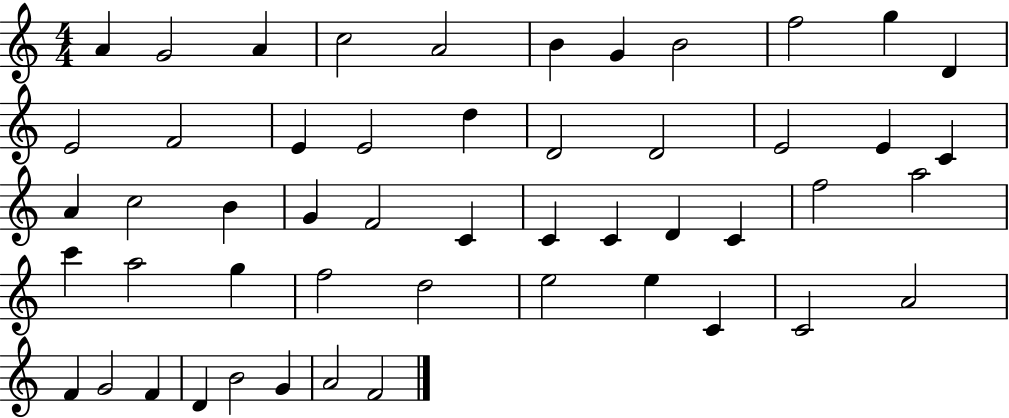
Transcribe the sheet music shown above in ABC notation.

X:1
T:
M:4/4
L:1/8
K:C
A2 G4 A2 | c4 A4 | B2 G2 B4 | f4 g2 D2 |
E4 F4 | E2 E4 d2 | D4 D4 | E4 E2 C2 |
A2 c4 B2 | G2 F4 C2 | C2 C2 D2 C2 | f4 a4 |
c'2 a4 g2 | f4 d4 | e4 e2 C2 | C4 A4 |
F2 G4 F2 | D2 B4 G2 | A4 F4 |]